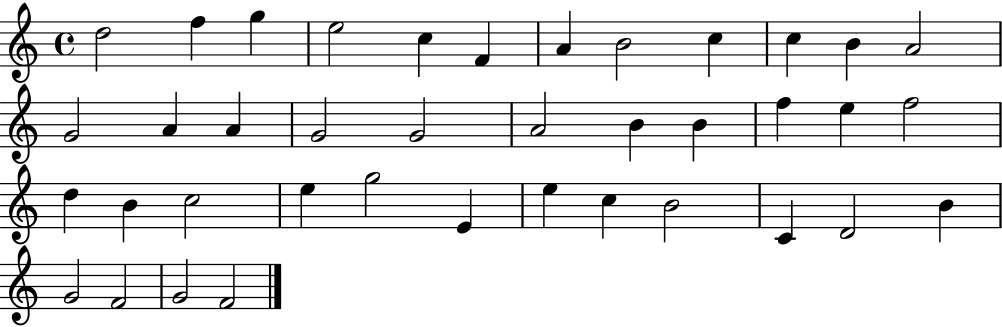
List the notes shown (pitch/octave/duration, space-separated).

D5/h F5/q G5/q E5/h C5/q F4/q A4/q B4/h C5/q C5/q B4/q A4/h G4/h A4/q A4/q G4/h G4/h A4/h B4/q B4/q F5/q E5/q F5/h D5/q B4/q C5/h E5/q G5/h E4/q E5/q C5/q B4/h C4/q D4/h B4/q G4/h F4/h G4/h F4/h